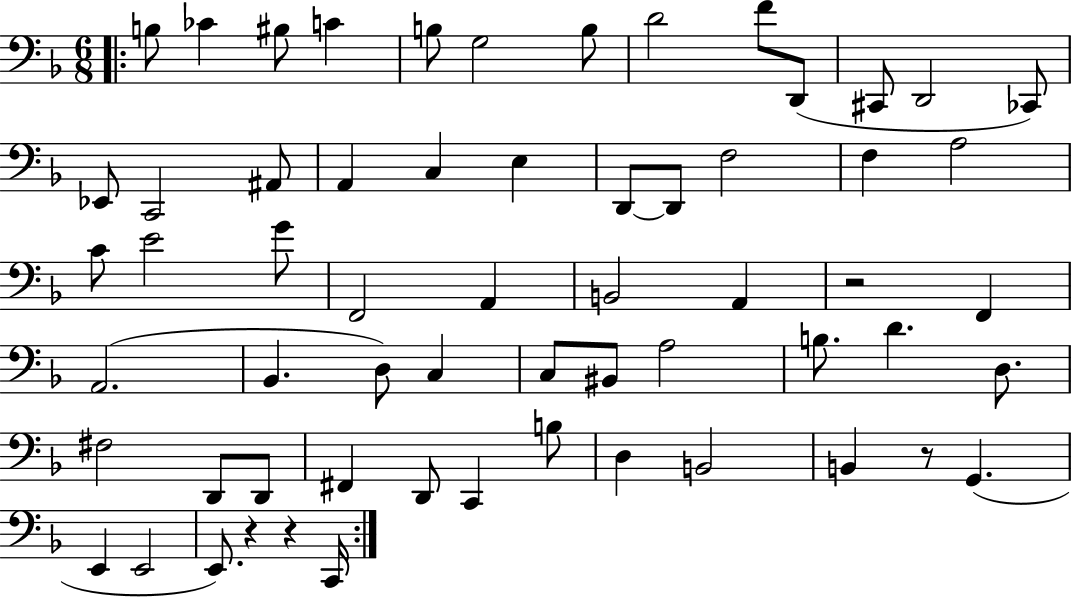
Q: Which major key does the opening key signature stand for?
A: F major